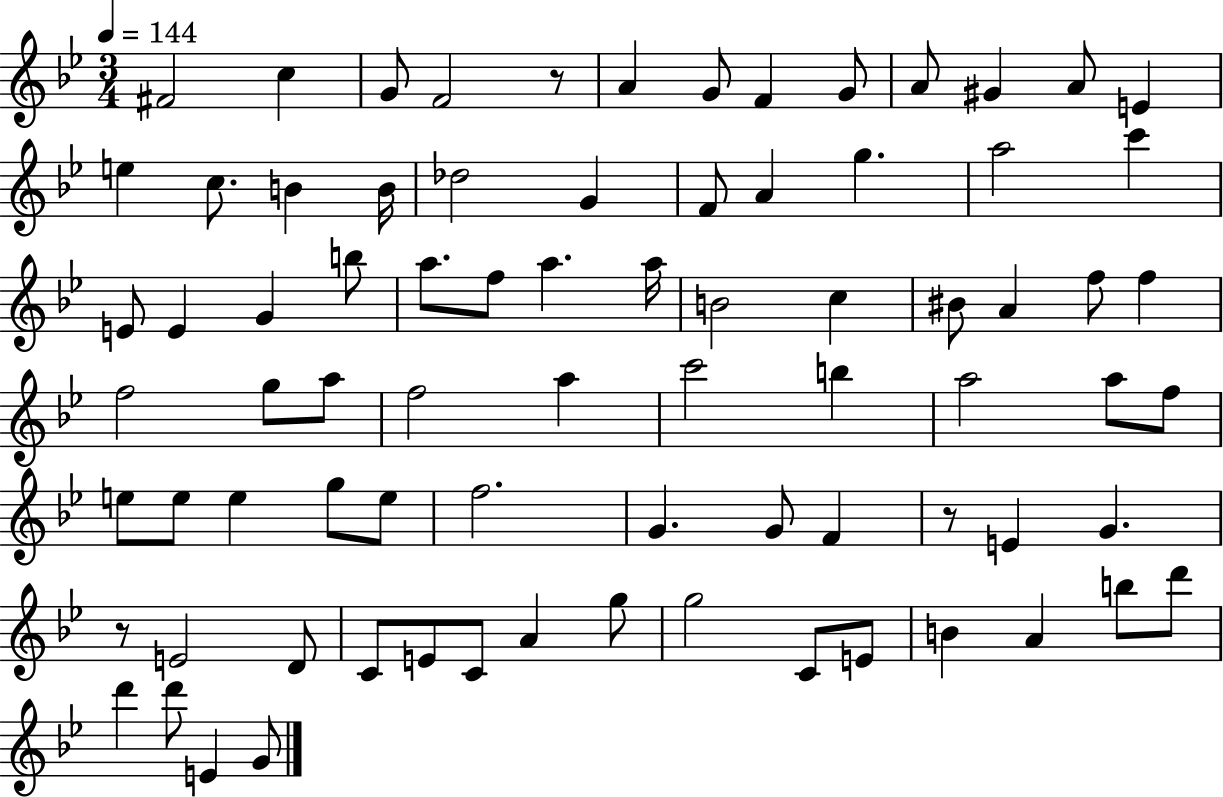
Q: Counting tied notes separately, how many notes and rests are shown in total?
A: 79